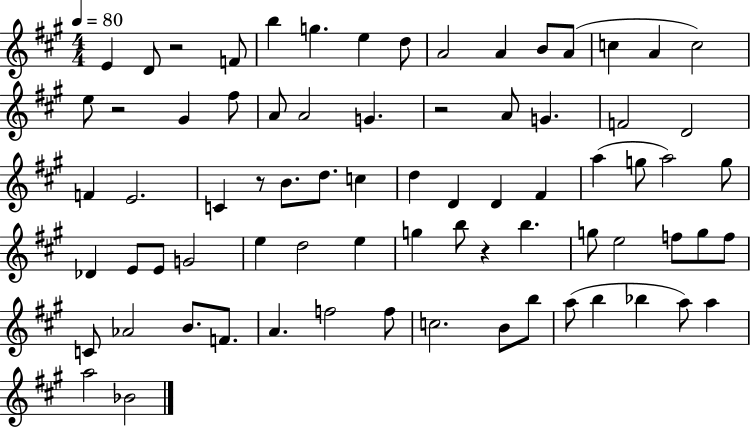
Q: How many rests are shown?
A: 5